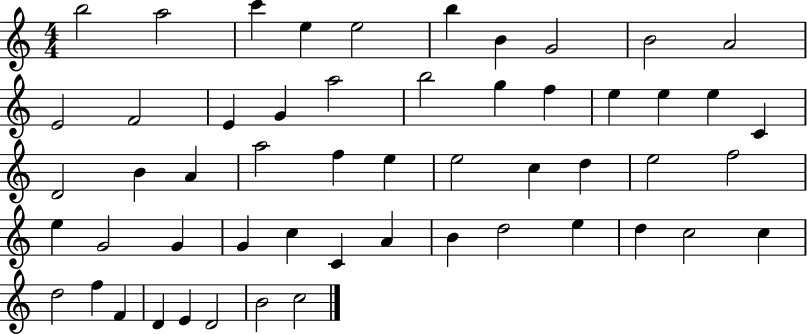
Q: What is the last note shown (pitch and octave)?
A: C5